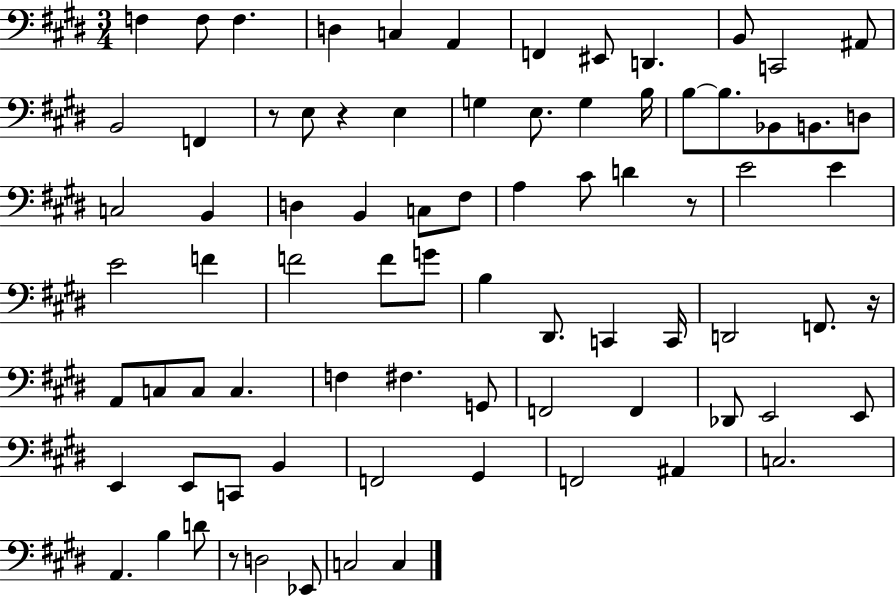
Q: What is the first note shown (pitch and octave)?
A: F3